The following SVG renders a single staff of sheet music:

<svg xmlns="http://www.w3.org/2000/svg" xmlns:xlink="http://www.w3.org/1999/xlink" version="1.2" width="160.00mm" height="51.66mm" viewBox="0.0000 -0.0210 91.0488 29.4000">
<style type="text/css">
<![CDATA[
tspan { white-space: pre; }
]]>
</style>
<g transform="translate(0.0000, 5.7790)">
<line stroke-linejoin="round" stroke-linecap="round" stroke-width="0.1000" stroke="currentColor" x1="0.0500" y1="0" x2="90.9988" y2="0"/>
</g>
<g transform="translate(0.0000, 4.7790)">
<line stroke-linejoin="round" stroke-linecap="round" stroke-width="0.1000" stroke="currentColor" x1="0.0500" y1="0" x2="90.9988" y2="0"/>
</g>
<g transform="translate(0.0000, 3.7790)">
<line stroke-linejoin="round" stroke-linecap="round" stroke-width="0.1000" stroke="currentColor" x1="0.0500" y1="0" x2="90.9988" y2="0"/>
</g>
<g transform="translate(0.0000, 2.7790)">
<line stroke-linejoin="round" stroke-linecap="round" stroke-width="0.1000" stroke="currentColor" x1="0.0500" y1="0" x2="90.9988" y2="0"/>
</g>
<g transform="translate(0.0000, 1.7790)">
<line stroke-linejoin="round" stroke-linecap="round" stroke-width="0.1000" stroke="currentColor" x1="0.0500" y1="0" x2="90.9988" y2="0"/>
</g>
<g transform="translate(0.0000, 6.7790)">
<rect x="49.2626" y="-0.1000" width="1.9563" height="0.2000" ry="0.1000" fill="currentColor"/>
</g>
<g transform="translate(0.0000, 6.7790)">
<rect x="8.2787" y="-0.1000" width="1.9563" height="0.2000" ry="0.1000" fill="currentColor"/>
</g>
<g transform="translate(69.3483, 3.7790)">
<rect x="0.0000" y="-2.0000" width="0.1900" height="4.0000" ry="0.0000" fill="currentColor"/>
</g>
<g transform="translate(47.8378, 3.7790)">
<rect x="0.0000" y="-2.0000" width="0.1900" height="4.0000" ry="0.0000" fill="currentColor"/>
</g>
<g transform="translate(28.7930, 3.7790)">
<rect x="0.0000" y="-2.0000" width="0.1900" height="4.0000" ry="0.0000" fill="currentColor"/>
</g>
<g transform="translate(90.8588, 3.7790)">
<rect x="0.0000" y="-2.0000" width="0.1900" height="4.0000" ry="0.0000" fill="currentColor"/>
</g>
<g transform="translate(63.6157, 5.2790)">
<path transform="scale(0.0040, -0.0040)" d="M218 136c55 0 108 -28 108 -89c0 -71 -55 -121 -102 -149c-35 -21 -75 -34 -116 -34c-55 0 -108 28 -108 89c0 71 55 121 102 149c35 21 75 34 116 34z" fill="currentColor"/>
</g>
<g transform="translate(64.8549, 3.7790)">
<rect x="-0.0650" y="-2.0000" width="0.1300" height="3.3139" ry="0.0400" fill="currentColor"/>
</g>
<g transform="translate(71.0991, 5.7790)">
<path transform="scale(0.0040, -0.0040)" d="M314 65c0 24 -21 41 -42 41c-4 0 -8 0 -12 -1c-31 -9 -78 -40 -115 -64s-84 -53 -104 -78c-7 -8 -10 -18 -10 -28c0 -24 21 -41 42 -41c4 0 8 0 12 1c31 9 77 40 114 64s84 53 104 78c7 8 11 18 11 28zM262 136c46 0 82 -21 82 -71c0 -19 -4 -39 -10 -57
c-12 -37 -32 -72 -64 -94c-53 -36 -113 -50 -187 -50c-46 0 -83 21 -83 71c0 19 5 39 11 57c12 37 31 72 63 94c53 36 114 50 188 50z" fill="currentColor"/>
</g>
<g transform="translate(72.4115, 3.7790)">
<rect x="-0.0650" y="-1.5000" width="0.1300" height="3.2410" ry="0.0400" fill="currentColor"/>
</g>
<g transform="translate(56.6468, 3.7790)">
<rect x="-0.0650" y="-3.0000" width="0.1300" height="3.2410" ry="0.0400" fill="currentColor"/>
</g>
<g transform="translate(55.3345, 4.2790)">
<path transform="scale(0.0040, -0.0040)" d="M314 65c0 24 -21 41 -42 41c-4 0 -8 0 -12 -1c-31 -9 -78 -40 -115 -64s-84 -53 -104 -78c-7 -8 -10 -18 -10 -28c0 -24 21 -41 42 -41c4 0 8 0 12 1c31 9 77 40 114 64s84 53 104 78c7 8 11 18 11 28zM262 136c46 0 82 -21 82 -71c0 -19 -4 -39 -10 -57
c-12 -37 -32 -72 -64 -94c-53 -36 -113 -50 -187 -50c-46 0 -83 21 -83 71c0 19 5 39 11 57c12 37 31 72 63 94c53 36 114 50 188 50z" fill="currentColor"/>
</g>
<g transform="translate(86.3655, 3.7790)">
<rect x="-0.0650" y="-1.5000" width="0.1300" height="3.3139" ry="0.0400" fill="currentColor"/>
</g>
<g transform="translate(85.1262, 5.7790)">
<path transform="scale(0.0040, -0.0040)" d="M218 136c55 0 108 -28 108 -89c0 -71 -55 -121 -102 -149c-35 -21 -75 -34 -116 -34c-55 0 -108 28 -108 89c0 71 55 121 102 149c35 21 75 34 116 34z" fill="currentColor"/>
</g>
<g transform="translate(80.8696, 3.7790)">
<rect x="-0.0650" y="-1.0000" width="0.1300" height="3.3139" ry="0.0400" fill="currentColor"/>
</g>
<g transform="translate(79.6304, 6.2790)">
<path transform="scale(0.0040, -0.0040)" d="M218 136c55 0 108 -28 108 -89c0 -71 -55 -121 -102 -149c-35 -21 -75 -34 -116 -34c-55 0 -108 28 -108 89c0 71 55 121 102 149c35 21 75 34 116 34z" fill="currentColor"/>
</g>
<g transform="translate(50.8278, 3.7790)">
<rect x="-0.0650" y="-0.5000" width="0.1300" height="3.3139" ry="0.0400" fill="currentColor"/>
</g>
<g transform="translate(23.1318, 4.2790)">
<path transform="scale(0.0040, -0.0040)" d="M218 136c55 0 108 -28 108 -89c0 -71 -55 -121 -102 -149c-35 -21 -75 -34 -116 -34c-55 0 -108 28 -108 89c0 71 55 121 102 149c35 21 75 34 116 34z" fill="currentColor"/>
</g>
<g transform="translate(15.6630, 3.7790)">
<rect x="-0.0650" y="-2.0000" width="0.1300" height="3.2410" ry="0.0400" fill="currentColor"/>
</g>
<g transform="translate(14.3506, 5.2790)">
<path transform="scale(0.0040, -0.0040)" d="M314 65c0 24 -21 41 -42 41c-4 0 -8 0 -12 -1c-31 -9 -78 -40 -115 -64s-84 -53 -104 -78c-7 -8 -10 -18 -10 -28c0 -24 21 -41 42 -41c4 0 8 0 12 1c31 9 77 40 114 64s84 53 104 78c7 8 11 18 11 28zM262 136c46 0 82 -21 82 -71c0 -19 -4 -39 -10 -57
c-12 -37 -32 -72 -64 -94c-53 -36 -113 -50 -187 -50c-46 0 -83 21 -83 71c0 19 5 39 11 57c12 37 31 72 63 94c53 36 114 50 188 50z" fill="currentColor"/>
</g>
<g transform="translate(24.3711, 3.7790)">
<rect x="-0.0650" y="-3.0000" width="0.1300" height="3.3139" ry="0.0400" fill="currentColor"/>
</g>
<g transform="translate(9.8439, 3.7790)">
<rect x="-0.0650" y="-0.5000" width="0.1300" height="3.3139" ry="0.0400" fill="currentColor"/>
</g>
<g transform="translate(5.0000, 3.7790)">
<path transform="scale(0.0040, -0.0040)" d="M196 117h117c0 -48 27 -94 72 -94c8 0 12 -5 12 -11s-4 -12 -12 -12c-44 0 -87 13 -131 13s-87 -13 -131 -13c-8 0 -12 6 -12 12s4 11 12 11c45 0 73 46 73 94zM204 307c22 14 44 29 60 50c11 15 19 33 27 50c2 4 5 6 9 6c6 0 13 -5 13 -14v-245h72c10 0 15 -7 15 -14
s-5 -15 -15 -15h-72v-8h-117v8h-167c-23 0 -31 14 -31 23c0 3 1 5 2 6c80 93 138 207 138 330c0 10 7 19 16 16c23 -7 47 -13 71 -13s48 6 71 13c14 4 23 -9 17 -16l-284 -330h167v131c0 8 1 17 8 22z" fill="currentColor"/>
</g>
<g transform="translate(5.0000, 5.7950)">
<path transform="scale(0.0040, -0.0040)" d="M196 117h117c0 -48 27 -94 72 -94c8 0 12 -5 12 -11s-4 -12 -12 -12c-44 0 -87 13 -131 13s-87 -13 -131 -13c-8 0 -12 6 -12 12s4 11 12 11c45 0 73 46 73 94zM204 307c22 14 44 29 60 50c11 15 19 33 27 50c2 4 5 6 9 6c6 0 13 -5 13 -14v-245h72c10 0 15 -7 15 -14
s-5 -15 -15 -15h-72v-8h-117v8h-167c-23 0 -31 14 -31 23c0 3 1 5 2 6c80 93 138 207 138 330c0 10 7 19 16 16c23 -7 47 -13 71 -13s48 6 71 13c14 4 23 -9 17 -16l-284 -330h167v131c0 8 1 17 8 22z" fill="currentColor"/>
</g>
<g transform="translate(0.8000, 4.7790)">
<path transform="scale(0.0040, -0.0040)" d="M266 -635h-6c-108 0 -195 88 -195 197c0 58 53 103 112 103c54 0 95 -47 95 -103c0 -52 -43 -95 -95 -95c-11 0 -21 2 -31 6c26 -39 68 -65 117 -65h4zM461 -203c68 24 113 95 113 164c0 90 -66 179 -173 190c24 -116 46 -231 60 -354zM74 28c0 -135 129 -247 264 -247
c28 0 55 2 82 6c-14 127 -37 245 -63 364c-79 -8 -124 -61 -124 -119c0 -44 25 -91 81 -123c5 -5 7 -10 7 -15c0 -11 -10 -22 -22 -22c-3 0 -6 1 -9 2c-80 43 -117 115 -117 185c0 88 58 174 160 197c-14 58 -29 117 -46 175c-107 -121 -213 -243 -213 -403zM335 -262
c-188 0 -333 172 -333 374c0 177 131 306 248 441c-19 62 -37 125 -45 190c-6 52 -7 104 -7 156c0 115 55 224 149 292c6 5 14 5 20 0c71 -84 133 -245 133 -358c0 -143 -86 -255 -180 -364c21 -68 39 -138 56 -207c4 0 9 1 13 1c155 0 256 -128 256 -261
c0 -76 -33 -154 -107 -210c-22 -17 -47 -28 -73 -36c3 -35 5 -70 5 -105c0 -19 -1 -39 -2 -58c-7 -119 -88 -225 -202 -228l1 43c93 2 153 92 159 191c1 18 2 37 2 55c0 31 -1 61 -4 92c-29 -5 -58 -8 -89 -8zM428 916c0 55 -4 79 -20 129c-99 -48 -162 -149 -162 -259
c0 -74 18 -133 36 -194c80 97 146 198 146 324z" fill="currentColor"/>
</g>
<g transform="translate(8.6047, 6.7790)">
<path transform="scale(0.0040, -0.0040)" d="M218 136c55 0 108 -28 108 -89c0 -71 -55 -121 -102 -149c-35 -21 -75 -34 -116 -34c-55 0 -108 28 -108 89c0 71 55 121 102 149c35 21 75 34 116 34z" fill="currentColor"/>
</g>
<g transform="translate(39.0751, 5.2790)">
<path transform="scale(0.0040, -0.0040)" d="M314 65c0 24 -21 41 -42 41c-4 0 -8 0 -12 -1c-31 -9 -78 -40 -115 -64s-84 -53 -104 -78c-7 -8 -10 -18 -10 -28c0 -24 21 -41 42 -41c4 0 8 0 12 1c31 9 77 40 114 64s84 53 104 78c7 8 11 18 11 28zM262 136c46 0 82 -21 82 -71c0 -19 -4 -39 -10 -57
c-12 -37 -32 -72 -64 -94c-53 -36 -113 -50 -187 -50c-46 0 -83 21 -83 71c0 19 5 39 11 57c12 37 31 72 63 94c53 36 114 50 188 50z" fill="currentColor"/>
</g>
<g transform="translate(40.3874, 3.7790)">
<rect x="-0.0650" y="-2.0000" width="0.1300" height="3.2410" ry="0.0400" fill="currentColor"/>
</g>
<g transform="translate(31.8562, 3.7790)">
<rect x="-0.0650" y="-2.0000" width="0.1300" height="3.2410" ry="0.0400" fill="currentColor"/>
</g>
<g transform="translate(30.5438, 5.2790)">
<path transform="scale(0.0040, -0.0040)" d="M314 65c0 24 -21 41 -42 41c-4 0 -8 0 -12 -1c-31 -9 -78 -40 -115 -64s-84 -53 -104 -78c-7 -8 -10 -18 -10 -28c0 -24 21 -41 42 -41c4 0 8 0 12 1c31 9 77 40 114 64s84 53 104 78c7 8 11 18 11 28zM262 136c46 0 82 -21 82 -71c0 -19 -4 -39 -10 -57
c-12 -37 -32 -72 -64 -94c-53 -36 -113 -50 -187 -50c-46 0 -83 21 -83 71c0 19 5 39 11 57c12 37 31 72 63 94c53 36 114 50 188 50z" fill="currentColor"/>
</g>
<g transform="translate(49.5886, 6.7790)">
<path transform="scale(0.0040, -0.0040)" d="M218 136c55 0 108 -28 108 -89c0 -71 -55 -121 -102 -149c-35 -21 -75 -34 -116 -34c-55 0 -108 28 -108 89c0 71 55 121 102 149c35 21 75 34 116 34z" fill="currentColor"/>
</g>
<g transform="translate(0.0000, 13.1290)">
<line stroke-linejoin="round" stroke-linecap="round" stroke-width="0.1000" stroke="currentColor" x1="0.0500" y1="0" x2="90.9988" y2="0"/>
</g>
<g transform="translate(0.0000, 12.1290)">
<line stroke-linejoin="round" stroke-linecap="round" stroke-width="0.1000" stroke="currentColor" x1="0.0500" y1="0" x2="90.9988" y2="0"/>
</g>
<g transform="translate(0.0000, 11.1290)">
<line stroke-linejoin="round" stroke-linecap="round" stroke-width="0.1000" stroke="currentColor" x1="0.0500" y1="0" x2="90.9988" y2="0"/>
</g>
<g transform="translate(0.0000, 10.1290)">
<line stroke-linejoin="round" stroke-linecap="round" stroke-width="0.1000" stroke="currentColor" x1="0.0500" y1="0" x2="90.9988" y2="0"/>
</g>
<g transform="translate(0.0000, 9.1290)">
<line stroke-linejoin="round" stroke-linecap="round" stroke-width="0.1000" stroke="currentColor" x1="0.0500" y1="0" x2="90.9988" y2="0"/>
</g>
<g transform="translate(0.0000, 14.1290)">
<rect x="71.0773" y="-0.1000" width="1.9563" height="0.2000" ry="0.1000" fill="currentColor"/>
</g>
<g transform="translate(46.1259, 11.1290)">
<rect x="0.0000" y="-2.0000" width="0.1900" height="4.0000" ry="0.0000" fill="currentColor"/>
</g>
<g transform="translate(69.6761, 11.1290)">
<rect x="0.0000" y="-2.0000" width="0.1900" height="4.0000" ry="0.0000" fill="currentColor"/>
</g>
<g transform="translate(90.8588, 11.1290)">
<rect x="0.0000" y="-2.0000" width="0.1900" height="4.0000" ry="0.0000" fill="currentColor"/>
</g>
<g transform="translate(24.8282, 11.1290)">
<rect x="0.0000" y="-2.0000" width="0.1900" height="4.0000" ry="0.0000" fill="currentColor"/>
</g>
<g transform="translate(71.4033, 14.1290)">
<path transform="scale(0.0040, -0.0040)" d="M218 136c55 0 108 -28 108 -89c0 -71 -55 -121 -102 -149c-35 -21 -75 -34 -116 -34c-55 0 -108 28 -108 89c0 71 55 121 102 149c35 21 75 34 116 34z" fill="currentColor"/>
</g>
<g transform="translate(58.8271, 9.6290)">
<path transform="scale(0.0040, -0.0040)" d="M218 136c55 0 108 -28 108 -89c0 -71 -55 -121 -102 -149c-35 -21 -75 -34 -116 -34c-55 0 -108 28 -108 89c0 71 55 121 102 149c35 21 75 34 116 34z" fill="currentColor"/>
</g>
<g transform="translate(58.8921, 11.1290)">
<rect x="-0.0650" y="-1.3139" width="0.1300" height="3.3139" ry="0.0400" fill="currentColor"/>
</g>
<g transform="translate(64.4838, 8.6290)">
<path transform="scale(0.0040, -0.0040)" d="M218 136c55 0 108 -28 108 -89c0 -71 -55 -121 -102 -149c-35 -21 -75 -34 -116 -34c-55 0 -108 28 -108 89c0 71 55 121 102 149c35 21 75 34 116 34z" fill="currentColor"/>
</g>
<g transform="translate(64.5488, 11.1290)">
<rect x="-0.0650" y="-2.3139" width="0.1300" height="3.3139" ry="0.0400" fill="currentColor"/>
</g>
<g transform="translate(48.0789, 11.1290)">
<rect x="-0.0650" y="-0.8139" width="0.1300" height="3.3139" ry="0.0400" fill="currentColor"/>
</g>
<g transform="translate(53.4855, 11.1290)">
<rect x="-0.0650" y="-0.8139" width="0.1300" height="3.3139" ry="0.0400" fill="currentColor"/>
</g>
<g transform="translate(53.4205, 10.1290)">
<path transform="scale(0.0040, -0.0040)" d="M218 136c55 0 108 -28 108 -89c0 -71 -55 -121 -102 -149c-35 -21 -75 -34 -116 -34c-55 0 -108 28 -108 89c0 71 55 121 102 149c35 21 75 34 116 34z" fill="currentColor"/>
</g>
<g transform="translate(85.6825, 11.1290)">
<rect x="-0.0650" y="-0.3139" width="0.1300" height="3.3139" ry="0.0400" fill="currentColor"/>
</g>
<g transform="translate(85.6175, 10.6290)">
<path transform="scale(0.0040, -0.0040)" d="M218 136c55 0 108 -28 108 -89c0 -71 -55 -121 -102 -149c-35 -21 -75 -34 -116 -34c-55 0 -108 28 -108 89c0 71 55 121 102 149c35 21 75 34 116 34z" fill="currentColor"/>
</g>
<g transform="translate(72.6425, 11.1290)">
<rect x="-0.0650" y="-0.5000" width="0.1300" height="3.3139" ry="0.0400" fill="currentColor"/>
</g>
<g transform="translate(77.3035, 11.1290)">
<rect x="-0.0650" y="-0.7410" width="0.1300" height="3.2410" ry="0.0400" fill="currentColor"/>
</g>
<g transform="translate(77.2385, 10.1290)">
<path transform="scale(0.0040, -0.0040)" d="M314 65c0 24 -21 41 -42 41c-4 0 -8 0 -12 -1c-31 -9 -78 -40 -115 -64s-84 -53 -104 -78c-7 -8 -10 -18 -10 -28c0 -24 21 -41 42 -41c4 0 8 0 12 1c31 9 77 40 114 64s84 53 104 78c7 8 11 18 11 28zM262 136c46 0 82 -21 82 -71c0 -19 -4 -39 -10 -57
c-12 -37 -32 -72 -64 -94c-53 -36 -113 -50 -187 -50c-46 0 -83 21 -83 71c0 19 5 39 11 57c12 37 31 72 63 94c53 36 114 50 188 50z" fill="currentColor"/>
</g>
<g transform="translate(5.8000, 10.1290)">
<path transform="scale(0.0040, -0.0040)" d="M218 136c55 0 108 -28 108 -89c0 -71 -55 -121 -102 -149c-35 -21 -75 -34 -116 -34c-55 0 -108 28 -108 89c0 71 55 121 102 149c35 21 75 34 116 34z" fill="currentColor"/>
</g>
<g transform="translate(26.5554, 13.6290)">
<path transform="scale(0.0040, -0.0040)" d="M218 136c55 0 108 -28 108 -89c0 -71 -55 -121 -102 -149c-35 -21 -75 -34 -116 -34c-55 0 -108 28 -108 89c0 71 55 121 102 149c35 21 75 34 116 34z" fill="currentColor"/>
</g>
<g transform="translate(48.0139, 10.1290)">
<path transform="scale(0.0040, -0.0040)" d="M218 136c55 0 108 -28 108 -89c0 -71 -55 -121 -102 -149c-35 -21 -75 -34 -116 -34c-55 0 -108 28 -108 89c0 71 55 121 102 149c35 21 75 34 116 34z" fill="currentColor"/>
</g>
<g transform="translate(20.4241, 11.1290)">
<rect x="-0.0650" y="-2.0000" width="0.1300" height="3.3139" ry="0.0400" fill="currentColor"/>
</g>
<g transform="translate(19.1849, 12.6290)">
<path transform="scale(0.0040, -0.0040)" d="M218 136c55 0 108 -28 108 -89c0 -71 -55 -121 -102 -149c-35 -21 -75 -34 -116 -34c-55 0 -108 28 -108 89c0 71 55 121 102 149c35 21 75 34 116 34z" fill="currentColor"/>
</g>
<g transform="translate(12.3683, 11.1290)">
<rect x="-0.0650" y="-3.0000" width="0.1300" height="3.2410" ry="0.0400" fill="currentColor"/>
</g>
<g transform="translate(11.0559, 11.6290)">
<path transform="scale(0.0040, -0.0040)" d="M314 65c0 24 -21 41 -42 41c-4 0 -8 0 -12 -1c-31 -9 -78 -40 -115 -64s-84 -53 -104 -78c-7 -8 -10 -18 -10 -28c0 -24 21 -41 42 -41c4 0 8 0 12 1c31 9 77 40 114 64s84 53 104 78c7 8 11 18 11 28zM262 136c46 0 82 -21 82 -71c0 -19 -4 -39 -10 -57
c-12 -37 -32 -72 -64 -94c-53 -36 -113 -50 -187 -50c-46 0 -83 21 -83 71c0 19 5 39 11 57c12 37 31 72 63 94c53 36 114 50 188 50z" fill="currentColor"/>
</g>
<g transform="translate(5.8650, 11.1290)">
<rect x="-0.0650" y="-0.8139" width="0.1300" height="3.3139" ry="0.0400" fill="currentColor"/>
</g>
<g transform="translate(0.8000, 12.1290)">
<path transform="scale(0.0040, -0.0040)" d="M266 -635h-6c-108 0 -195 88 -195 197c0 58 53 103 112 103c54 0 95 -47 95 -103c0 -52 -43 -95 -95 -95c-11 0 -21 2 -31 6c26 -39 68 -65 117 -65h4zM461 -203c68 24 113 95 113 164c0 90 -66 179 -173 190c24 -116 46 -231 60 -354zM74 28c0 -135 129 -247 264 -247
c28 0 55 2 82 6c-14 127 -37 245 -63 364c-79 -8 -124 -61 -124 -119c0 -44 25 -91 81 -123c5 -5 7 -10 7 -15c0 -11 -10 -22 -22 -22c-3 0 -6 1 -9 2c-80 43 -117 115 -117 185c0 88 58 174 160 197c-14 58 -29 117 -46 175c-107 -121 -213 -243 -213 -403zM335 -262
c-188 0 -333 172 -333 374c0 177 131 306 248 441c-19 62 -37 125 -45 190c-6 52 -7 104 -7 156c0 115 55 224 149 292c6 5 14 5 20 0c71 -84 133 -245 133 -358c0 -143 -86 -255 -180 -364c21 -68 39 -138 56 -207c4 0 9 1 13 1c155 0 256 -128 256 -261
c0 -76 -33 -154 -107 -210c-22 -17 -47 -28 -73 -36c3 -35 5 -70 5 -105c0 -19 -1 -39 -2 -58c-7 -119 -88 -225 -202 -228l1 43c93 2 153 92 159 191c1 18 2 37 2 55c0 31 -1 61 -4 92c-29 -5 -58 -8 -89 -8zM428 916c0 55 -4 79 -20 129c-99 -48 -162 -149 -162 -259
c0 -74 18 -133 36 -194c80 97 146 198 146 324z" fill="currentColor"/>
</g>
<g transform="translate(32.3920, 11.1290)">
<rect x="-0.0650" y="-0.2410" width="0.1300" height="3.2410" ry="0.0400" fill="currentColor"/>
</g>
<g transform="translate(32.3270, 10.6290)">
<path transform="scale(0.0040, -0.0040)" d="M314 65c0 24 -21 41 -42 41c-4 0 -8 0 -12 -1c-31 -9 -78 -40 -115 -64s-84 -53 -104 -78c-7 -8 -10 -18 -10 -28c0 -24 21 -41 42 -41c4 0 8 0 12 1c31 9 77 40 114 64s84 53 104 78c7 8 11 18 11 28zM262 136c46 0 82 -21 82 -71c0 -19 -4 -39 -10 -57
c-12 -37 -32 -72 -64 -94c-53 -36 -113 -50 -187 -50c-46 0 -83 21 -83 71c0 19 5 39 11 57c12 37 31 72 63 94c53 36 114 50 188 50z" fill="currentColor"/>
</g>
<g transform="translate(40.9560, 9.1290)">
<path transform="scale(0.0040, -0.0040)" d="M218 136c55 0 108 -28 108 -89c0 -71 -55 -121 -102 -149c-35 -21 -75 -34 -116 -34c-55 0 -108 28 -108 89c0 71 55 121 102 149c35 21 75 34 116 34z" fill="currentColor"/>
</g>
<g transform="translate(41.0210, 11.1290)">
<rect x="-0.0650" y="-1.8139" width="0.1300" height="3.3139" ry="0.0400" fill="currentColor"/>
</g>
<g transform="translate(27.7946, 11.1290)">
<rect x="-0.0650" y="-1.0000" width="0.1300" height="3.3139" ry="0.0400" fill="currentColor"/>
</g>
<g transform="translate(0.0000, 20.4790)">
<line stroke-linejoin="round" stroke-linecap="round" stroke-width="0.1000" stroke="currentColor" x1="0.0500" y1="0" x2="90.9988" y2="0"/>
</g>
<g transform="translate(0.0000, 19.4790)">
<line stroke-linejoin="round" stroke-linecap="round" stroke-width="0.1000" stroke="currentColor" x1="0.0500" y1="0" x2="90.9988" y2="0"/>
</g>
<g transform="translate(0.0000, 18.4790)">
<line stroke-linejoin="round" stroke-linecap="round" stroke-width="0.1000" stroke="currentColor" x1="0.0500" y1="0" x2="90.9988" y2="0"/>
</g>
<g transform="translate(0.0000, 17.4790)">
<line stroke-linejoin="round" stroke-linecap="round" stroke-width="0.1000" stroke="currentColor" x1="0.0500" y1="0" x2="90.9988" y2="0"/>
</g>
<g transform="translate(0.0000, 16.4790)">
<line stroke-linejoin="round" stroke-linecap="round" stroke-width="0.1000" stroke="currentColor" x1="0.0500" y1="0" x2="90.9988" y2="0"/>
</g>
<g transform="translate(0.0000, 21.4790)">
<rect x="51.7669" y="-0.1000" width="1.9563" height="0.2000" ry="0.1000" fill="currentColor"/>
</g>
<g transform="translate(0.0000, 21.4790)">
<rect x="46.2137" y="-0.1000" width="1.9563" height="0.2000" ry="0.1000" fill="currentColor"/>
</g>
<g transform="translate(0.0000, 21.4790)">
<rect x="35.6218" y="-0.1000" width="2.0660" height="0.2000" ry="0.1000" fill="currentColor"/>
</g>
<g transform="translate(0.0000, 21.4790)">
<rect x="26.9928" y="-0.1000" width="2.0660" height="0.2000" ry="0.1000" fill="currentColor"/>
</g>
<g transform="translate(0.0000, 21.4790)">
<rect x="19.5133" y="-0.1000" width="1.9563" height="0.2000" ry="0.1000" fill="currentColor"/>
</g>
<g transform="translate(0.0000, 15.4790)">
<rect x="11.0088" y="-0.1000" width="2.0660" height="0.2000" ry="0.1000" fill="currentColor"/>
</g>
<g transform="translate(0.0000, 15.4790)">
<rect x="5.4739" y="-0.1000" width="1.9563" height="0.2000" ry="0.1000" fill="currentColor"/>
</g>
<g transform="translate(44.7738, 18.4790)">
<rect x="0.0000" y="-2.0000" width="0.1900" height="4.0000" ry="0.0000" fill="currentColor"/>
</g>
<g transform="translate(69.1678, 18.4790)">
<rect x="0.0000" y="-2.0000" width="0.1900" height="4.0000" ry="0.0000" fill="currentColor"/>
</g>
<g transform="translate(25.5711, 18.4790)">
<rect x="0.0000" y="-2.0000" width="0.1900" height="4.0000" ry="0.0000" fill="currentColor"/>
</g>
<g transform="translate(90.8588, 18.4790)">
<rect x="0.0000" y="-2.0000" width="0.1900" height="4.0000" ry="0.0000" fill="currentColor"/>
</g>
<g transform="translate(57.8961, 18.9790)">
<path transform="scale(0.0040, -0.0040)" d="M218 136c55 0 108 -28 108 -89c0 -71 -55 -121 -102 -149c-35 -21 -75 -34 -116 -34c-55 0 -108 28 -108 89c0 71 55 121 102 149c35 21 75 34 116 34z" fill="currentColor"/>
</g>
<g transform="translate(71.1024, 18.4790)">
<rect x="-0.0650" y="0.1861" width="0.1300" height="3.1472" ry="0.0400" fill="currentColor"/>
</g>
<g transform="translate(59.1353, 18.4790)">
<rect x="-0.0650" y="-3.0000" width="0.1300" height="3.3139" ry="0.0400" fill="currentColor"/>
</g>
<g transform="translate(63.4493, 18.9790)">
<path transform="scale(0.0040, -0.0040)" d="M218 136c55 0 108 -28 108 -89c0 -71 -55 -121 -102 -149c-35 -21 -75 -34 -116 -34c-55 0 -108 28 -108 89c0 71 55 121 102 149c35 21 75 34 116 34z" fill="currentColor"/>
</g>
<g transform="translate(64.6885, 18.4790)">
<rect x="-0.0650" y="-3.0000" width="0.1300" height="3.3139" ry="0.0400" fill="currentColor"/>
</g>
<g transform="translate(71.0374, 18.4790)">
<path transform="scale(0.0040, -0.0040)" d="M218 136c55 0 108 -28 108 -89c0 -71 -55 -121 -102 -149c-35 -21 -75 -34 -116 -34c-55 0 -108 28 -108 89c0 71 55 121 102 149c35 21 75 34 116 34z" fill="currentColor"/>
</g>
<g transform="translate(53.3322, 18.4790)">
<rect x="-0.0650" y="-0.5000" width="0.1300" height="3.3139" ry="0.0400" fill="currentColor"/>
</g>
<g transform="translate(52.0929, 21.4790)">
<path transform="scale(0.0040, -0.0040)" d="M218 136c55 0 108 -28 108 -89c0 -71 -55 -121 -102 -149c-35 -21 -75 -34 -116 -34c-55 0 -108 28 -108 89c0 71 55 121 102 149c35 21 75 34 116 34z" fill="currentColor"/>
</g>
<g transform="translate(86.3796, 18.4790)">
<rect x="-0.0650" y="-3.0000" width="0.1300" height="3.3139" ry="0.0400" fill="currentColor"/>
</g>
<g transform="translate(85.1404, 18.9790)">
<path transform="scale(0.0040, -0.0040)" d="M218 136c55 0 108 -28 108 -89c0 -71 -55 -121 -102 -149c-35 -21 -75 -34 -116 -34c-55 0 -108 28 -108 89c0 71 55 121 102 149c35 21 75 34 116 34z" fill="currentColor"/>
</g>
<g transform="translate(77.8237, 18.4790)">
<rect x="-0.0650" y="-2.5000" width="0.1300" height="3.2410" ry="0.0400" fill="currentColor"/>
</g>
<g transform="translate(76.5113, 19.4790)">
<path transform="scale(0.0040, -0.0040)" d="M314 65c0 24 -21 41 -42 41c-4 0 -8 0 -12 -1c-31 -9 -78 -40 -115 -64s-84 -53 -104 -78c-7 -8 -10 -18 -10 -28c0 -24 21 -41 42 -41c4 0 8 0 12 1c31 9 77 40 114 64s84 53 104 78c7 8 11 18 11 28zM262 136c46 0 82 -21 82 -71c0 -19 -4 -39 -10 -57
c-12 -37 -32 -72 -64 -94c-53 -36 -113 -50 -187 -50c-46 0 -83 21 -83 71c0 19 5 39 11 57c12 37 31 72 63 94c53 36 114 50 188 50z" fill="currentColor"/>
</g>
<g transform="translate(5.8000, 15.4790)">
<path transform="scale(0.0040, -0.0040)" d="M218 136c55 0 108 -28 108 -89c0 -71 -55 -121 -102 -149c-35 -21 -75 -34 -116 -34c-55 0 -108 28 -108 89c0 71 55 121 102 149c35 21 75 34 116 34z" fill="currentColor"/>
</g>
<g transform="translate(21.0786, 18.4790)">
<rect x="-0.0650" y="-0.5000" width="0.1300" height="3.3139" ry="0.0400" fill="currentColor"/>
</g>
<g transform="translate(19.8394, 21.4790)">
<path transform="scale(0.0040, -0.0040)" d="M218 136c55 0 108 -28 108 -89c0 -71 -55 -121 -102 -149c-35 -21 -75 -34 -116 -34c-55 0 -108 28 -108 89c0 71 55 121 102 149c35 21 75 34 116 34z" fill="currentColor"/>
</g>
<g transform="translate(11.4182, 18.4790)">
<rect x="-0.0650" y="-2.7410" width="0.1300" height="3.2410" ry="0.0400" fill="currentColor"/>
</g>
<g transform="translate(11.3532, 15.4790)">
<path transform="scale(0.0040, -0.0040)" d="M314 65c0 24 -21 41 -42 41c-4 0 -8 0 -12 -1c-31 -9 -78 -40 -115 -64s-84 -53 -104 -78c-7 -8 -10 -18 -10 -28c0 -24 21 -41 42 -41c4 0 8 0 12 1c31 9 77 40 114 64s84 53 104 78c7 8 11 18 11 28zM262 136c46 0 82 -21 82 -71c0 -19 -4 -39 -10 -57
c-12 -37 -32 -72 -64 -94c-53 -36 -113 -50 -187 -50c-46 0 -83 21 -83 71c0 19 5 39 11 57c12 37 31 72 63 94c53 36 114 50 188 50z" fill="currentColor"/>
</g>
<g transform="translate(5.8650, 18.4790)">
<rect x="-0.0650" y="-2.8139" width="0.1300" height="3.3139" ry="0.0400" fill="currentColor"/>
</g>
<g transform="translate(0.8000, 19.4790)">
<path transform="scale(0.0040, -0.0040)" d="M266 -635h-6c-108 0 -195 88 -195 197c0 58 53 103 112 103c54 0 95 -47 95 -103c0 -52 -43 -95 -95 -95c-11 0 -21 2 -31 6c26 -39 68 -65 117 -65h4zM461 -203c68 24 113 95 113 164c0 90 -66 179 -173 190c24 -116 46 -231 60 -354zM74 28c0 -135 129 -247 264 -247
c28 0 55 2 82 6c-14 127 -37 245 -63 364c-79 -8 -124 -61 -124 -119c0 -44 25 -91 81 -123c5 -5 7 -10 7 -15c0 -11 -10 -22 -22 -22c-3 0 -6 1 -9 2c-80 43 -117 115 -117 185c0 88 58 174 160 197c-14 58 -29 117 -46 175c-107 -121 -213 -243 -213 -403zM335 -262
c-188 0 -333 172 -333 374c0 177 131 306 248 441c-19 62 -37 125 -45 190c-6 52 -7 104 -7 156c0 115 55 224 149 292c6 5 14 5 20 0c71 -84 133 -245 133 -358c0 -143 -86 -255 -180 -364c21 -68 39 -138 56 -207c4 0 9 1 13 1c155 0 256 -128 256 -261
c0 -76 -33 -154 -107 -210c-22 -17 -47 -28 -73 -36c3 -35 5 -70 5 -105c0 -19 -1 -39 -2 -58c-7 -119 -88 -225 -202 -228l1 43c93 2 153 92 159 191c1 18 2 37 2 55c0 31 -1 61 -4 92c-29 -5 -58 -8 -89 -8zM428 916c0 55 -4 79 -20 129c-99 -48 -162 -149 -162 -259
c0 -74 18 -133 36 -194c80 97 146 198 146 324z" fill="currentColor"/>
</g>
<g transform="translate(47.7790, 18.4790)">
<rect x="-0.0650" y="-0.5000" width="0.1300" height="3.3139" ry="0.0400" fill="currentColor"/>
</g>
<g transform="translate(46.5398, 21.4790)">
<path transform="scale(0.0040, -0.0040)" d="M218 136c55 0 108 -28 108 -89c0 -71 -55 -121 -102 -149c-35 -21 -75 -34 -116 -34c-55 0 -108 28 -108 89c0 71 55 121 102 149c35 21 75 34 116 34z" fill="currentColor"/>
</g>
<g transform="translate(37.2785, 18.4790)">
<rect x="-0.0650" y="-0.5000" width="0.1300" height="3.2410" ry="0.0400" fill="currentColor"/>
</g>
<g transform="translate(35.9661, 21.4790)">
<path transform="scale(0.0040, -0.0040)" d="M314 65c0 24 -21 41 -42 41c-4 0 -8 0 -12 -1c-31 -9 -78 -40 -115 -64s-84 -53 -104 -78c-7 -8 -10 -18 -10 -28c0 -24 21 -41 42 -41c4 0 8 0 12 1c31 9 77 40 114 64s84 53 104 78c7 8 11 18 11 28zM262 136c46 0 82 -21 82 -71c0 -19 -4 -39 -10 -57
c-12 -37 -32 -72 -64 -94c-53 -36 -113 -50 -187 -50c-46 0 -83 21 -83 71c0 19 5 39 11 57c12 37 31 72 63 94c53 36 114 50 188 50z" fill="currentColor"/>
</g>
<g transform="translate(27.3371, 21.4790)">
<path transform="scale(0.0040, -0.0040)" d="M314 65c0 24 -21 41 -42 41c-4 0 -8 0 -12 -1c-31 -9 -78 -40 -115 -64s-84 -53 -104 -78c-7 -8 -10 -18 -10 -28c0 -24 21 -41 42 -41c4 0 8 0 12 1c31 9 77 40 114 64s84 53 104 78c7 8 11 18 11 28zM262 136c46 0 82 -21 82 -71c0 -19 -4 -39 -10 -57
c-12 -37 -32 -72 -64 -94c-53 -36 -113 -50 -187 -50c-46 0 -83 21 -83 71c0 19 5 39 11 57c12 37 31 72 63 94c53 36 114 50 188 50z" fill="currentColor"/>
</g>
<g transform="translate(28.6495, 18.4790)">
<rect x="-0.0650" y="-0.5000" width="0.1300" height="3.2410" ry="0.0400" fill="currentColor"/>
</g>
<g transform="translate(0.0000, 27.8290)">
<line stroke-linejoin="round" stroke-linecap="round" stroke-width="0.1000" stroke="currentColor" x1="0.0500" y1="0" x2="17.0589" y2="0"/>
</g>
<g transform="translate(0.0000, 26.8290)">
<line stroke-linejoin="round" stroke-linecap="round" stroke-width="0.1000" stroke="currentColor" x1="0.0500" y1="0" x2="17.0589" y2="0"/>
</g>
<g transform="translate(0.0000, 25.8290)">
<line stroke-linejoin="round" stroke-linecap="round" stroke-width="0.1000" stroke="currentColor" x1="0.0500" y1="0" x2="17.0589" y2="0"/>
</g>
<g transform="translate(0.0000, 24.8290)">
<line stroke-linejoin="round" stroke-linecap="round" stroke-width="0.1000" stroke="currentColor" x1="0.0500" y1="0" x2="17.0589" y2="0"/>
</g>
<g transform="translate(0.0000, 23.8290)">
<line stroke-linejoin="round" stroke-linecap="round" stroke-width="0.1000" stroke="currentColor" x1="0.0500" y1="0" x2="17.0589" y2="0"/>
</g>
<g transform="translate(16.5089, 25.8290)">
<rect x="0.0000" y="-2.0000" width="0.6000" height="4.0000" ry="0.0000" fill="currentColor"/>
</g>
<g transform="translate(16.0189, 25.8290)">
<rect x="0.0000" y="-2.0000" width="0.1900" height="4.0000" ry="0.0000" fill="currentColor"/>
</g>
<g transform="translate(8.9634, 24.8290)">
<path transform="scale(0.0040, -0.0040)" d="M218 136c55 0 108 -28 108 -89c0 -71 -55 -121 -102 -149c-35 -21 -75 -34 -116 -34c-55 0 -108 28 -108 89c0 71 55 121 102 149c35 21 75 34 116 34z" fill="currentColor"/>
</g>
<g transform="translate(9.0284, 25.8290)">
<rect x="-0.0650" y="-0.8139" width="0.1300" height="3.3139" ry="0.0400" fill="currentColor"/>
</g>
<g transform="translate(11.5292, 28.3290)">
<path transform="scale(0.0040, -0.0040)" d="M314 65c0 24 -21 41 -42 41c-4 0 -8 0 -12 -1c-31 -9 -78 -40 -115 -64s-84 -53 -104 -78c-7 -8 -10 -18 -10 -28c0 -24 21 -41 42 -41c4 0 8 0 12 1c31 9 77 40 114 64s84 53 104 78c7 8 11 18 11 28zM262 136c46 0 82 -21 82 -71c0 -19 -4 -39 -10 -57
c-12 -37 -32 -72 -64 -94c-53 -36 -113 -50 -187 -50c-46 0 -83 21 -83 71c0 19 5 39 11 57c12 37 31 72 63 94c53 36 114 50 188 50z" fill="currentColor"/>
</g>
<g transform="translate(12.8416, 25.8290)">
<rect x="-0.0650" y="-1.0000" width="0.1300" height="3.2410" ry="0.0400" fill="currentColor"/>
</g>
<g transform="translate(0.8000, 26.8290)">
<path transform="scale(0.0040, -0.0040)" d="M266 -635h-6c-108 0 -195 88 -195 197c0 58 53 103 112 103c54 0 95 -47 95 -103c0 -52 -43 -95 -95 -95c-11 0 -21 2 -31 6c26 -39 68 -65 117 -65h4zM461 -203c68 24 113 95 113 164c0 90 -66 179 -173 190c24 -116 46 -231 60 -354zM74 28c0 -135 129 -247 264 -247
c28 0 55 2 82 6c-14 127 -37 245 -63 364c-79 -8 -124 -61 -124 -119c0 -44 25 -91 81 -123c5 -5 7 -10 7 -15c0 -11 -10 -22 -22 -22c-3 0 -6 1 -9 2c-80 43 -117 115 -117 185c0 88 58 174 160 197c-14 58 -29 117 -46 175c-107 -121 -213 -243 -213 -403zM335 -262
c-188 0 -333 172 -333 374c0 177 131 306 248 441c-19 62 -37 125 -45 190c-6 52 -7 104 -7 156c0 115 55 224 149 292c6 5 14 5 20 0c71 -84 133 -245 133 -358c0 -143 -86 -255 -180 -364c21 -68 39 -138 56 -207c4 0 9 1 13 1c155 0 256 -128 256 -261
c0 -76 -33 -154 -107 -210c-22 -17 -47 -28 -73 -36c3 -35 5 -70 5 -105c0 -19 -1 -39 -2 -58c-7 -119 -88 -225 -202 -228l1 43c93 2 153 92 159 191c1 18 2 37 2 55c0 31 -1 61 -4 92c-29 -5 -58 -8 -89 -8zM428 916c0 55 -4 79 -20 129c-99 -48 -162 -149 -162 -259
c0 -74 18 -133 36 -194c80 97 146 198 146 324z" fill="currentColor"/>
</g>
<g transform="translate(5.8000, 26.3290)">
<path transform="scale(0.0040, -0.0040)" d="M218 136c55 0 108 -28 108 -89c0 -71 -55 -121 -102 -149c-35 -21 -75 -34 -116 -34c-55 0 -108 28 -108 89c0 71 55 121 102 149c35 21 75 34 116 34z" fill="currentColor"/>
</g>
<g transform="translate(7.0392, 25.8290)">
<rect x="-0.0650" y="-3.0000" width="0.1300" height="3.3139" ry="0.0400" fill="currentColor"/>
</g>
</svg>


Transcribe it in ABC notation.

X:1
T:
M:4/4
L:1/8
K:C
C2 F4 A2 | F4 F4 | C2 A4 F2 | E4 D2 E2 |
d2 A4 F2 | D2 c4 f2 | d2 d2 e2 g2 | C2 d4 c2 |
a2 a4 C2 | C4 C4 | C2 C2 A2 A2 | B2 G4 A2 |
A2 d2 D4 |]